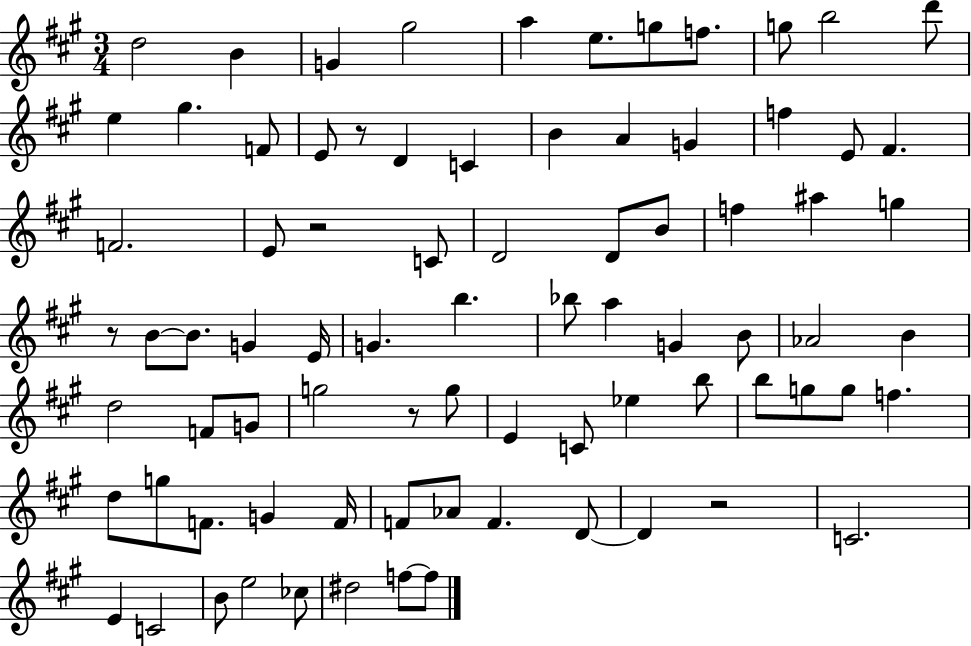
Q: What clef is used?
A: treble